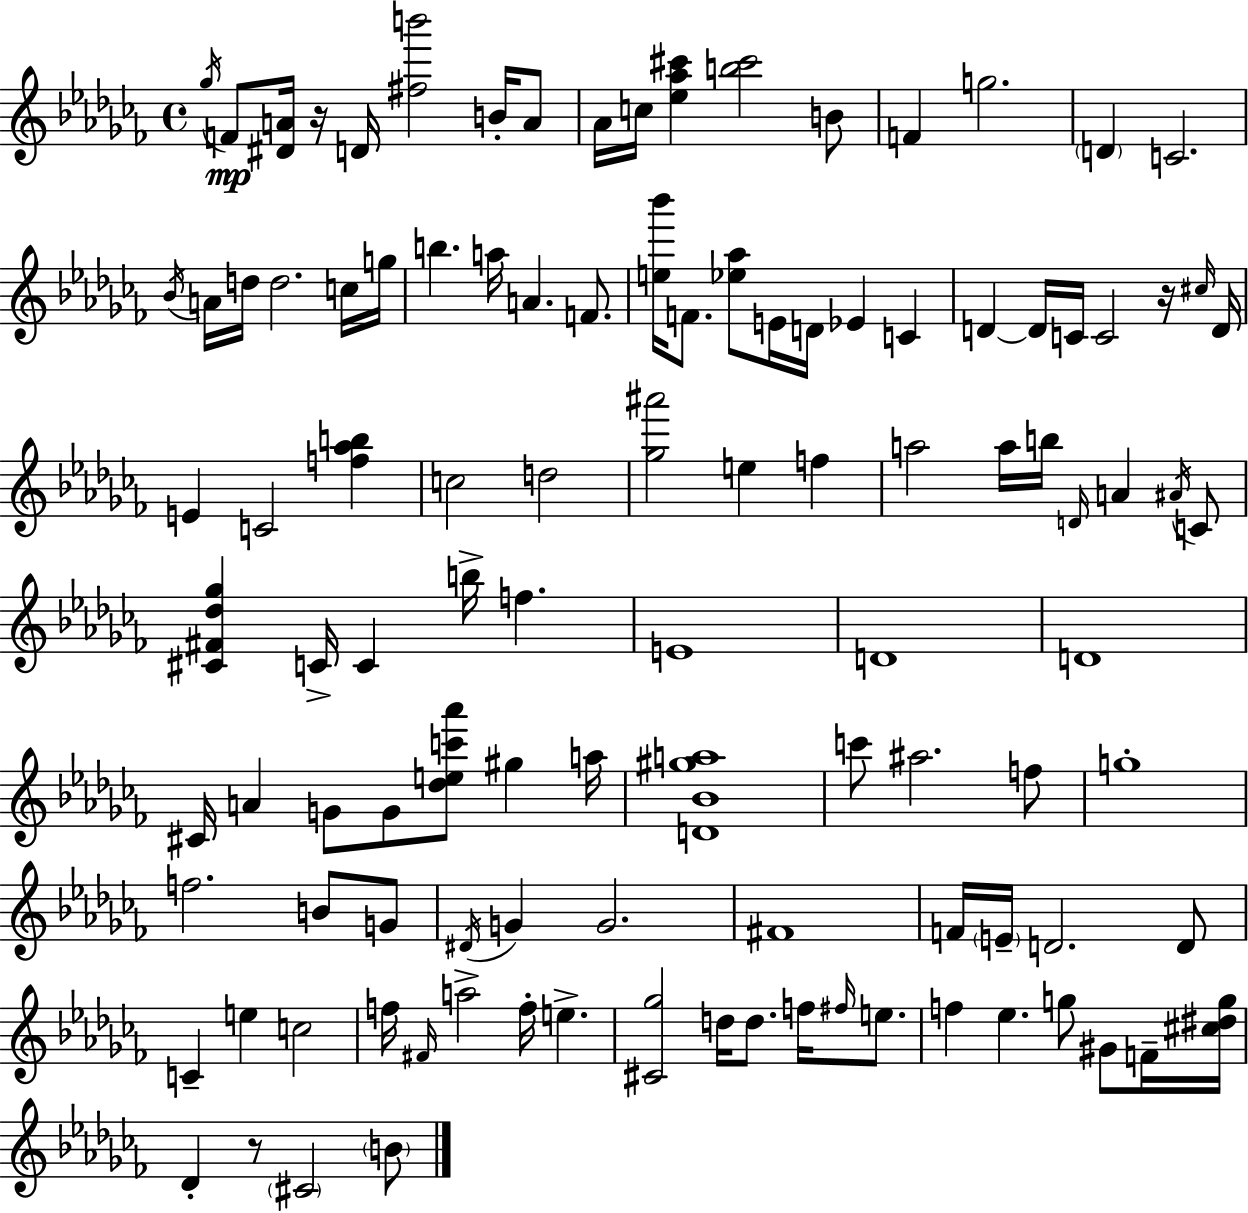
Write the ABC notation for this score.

X:1
T:
M:C
L:1/8
K:Abm
{/g/2} !mp!=F [^D=A]/2 z/2 =D/2 [^f=b']4 .=B/2 =A | A/2 =c/2 [ea^c']2 [=b^c']4 =B | =F2 =g6 | =D2 =C6 |
{/B/2} =A/2 =d/2 =d6 =c/2 =g/2 | =b3 =a/2 =A3 =F3/2 | [=eb']/2 =F3/2 [_ea] =E/2 =D/2 _E2 =C2 | =D2- =D/2 =C/2 =C4 z/2 {^c/2} =D/2 |
=E2 =C4 [=fa=b]2 | =c4 =d4 | [g^a']4 =e2 =f2 | =a4 =a/2 =b/2 {=D/2} =A2 {/^A/2} =C |
[^C^Fdg]2 !accent!=C/2 =C2 !accent!=b/2 =f3 | =E8 | =D8 | =D8 |
^C/2 =A2 =G =G [d=e=c'_a'] ^g2 =a/2 | [=DB^g=a]8 | =c' ^a6 =f | .=g8 |
=f6 =B =G | {/^D/2} =G2 =G6 | ^F8 | =F/2 !tenuto!=E/2 =D6 =D |
!tenuto!=C2 =e2 =c4 | =f/2 {^F/2} !accent!=a4 .=f/2 !accent!=e3 | [^Cg]4 =d/2 =d3/2 =f/2 {^f/2} =e3/2 | =f2 e3 =g ^G !tenuto!=F/2 [^c^d=g]/2 |
.D2 z ^C4 =B |]